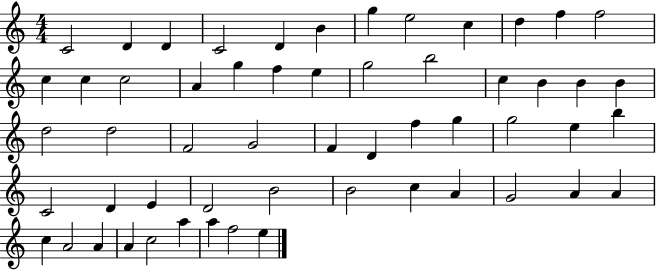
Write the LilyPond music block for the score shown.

{
  \clef treble
  \numericTimeSignature
  \time 4/4
  \key c \major
  c'2 d'4 d'4 | c'2 d'4 b'4 | g''4 e''2 c''4 | d''4 f''4 f''2 | \break c''4 c''4 c''2 | a'4 g''4 f''4 e''4 | g''2 b''2 | c''4 b'4 b'4 b'4 | \break d''2 d''2 | f'2 g'2 | f'4 d'4 f''4 g''4 | g''2 e''4 b''4 | \break c'2 d'4 e'4 | d'2 b'2 | b'2 c''4 a'4 | g'2 a'4 a'4 | \break c''4 a'2 a'4 | a'4 c''2 a''4 | a''4 f''2 e''4 | \bar "|."
}